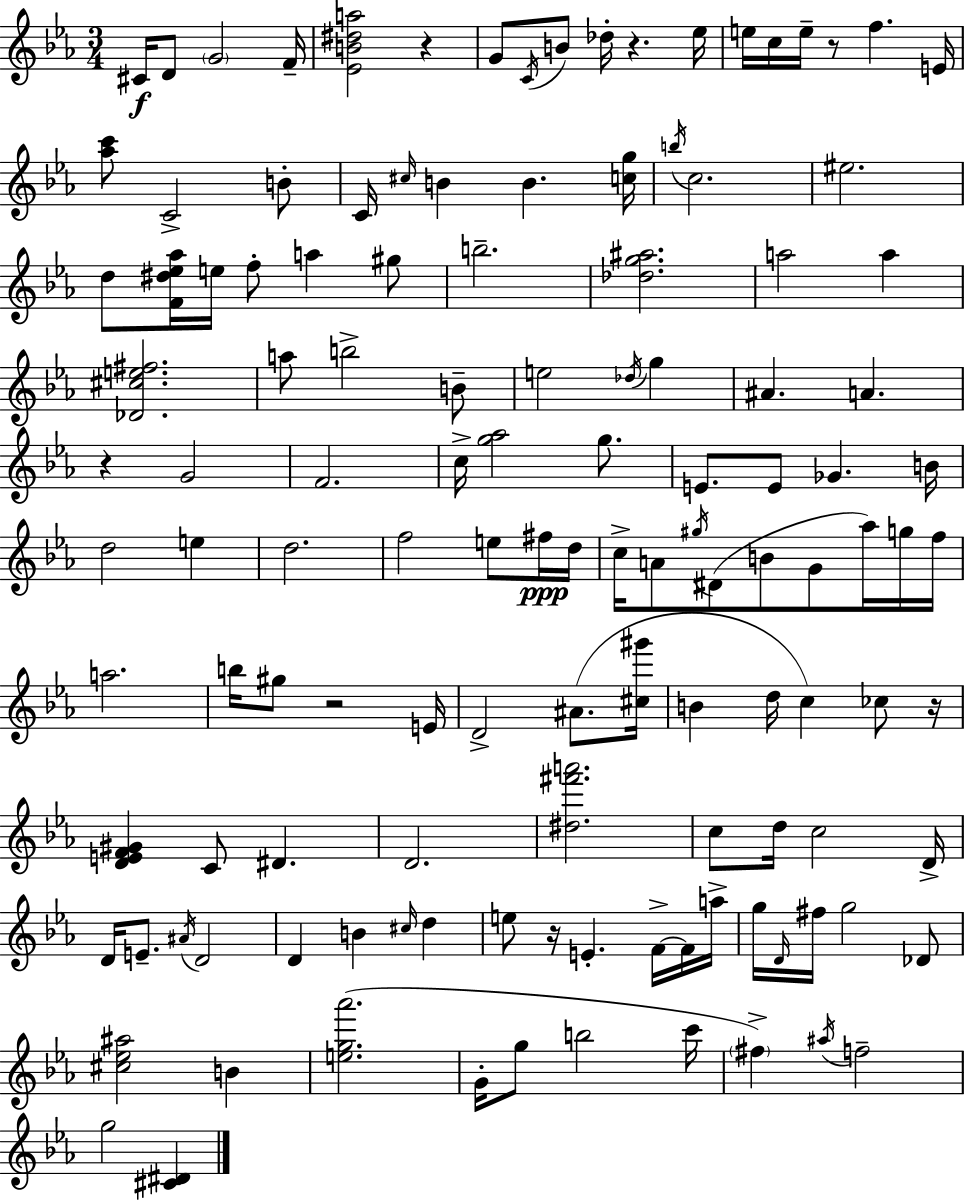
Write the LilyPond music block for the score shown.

{
  \clef treble
  \numericTimeSignature
  \time 3/4
  \key ees \major
  cis'16\f d'8 \parenthesize g'2 f'16-- | <ees' b' dis'' a''>2 r4 | g'8 \acciaccatura { c'16 } b'8 des''16-. r4. ees''16 | e''16 c''16 e''16-- r8 f''4. e'16 | \break <aes'' c'''>8 c'2-> b'8-. | c'16 \grace { cis''16 } b'4 b'4. <c'' g''>16 | \acciaccatura { b''16 } c''2. | eis''2. | \break d''8 <f' dis'' ees'' aes''>16 e''16 f''8-. a''4 gis''8 | b''2.-- | <des'' g'' ais''>2. | a''2 a''4 | \break <des' cis'' e'' fis''>2. | a''8 b''2-> b'8-- | e''2 \acciaccatura { des''16 } g''4 | ais'4. a'4. | \break r4 g'2 | f'2. | c''16-> <g'' aes''>2 g''8. | e'8. e'8 ges'4. b'16 | \break d''2 e''4 | d''2. | f''2 e''8 fis''16\ppp d''16 | c''16-> a'8 \acciaccatura { gis''16 }( dis'8 b'8 g'8 aes''16) g''16 f''16 | \break a''2. | b''16 gis''8 r2 e'16 | d'2-> ais'8.( <cis'' gis'''>16 | b'4 d''16 c''4) ces''8 r16 | \break <d' e' f' gis'>4 c'8 dis'4. | d'2. | <dis'' fis''' a'''>2. | c''8 d''16 c''2 d'16-> | \break d'16 e'8.-- \acciaccatura { ais'16 } d'2 | d'4 b'4 \grace { cis''16 } d''4 | e''8 r16 e'4.-. f'16->~ f'16 a''16-> | g''16 \grace { d'16 } fis''16 g''2 des'8 | \break <cis'' ees'' ais''>2 b'4 | <e'' g'' aes'''>2.( | g'16-. g''8 b''2 c'''16 | \parenthesize fis''4->) \acciaccatura { ais''16 } f''2-- | \break g''2 <cis' dis'>4 | \bar "|."
}